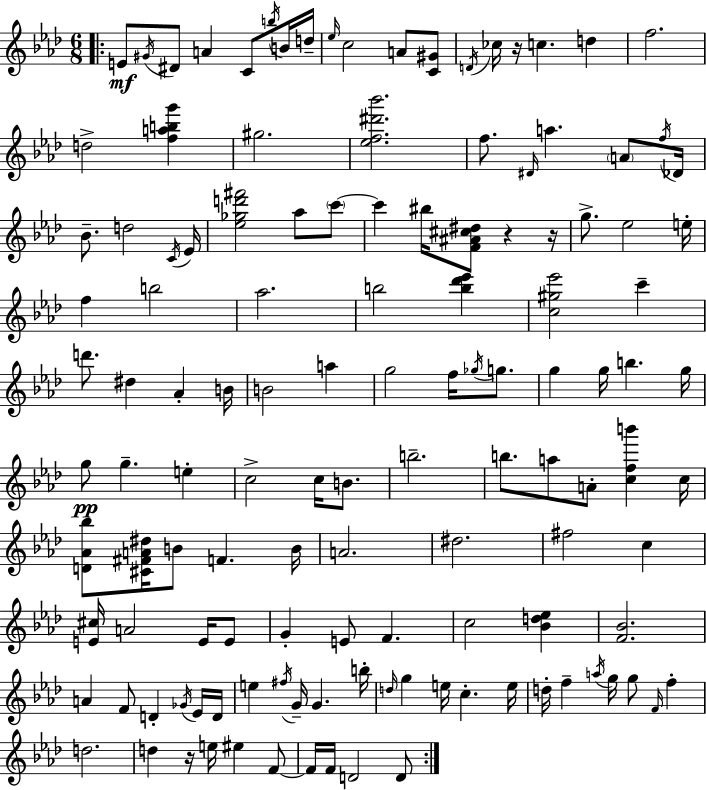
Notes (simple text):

E4/e {G#4/s} D#4/e A4/q C4/e {B5/s} B4/s D5/s {Eb5/s} C5/h A4/e [C4,G#4]/e {D4/s} Cb5/s R/s C5/q. D5/q F5/h. D5/h [F5,A5,B5,G6]/q G#5/h. [Eb5,F5,D#6,Bb6]/h. F5/e. {D#4/s} A5/q. A4/e {F5/s} Db4/s Bb4/e. D5/h {C4/s} Eb4/s [Eb5,Gb5,D6,F#6]/h Ab5/e C6/e C6/q B#5/s [F4,A#4,C#5,D#5]/e R/q R/s G5/e. Eb5/h E5/s F5/q B5/h Ab5/h. B5/h [B5,Db6,Eb6]/q [C5,G#5,Eb6]/h C6/q D6/e. D#5/q Ab4/q B4/s B4/h A5/q G5/h F5/s {Gb5/s} G5/e. G5/q G5/s B5/q. G5/s G5/e G5/q. E5/q C5/h C5/s B4/e. B5/h. B5/e. A5/e A4/e [C5,F5,B6]/q C5/s [D4,Ab4,Bb5]/e [C#4,F#4,A4,D#5]/s B4/e F4/q. B4/s A4/h. D#5/h. F#5/h C5/q [E4,C#5]/s A4/h E4/s E4/e G4/q E4/e F4/q. C5/h [Bb4,D5,Eb5]/q [F4,Bb4]/h. A4/q F4/e D4/q {Gb4/s} Eb4/s D4/s E5/q {F#5/s} G4/s G4/q. B5/s {D5/s} G5/q E5/s C5/q. E5/s D5/s F5/q {A5/s} G5/s G5/e {F4/s} F5/q D5/h. D5/q R/s E5/s E#5/q F4/e F4/s F4/s D4/h D4/e